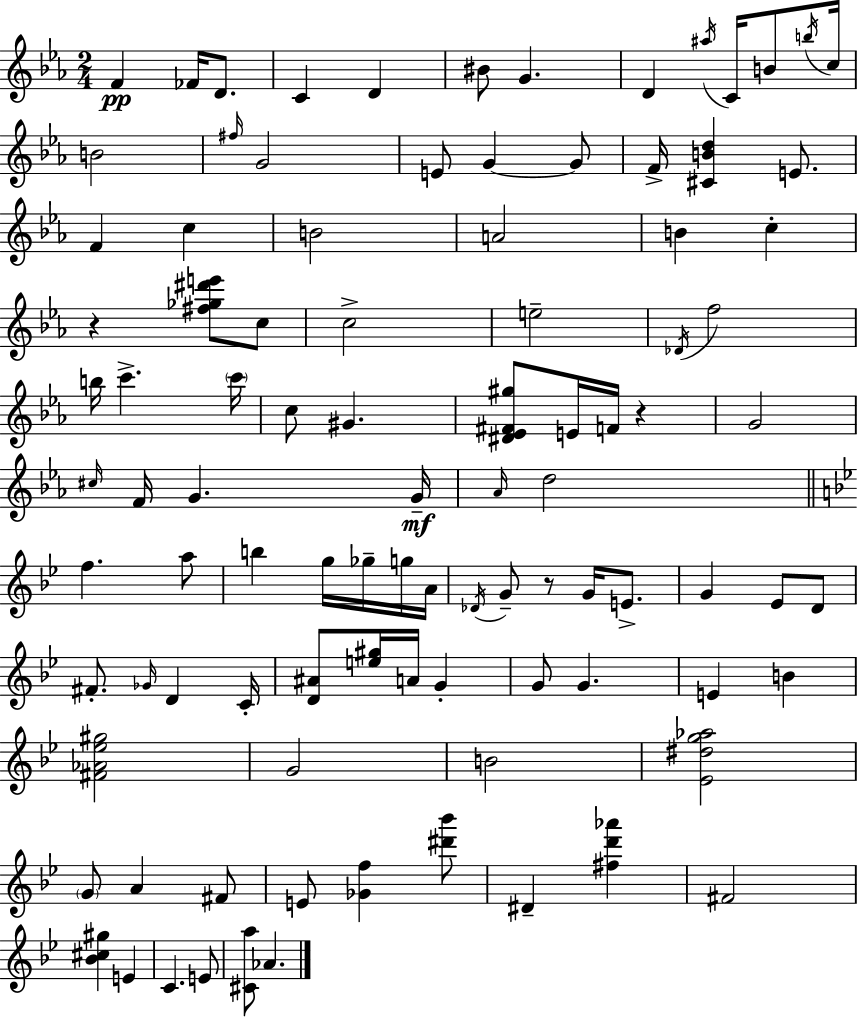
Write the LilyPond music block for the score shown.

{
  \clef treble
  \numericTimeSignature
  \time 2/4
  \key c \minor
  f'4\pp fes'16 d'8. | c'4 d'4 | bis'8 g'4. | d'4 \acciaccatura { ais''16 } c'16 b'8 \acciaccatura { b''16 } c''16 | \break b'2 | \grace { fis''16 } g'2 | e'8 g'4~ g'8 | f'16-> <cis' b' d''>4 e'8. | \break f'4 c''4 | b'2 | a'2 | b'4 c''4-. | \break r4 <fis'' ges'' dis''' e'''>8 c''8 | c''2-> | e''2-- | \acciaccatura { des'16 } f''2 | \break b''16 c'''4.-> \parenthesize c'''16 | c''8 gis'4. | <dis' ees' fis' gis''>8 e'16 f'16 r4 | g'2 | \break \grace { cis''16 } f'16 g'4. g'16--\mf | \grace { aes'16 } d''2 | \bar "||" \break \key bes \major f''4. a''8 | b''4 g''16 ges''16-- g''16 a'16 | \acciaccatura { des'16 } g'8-- r8 g'16 e'8.-> | g'4 ees'8 d'8 | \break fis'8.-. \grace { ges'16 } d'4 c'16-. | <d' ais'>8 <e'' gis''>16 a'16 g'4-. | g'8 g'4. | e'4 b'4 | \break <fis' aes' ees'' gis''>2 | g'2 | b'2 | <ees' dis'' g'' aes''>2 | \break \parenthesize g'8 a'4 fis'8 | e'8 <ges' f''>4 <dis''' bes'''>8 | dis'4-- <fis'' d''' aes'''>4 | fis'2 | \break <bes' cis'' gis''>4 e'4 | c'4. e'8 | <cis' a''>8 aes'4. | \bar "|."
}